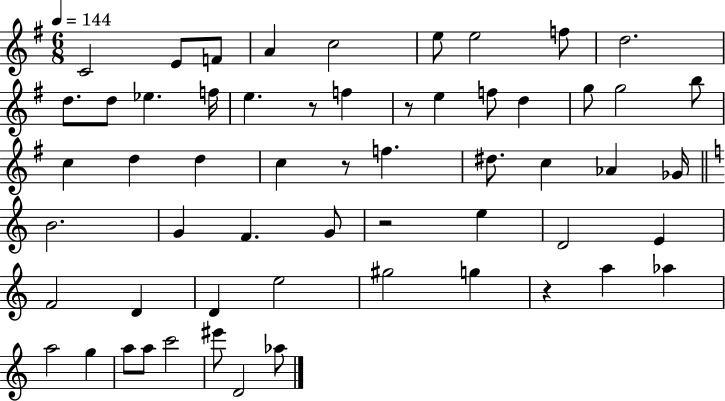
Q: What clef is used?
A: treble